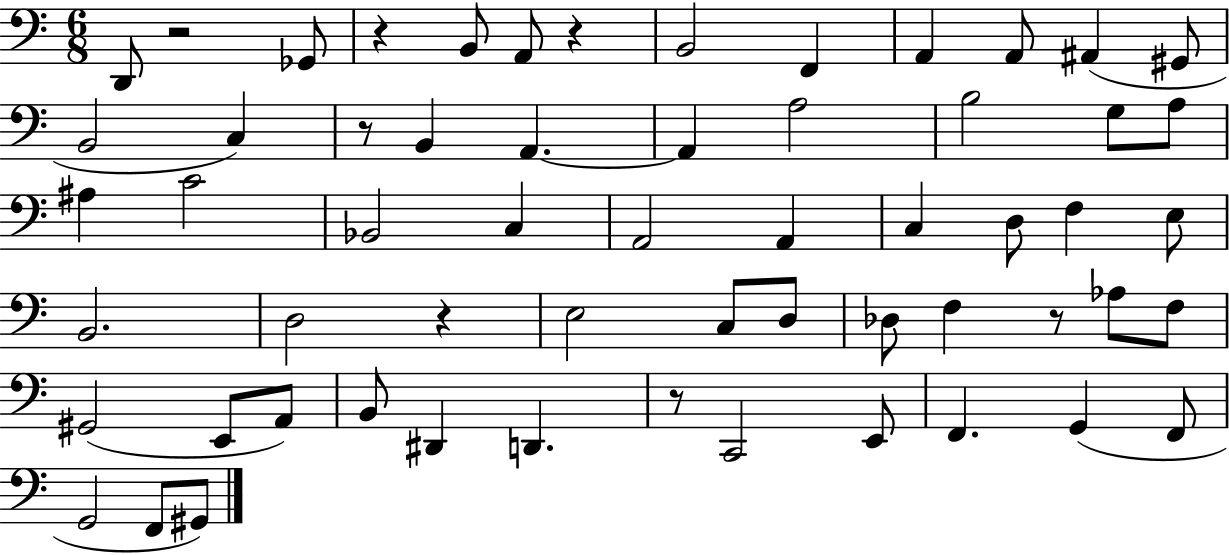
X:1
T:
M:6/8
L:1/8
K:C clef=bass
D,, z4 _G,, | z2 B,, A,, z2 | B,,4 F,,2 | A,,2 A,, (^A,,2 ^G,, |
B,,4 C,2) | z B,,2 A,,3- | A,,2 A,4 | B,4 G, A, |
^A,2 C4 | _B,,4 C,2 | A,,4 A,,2 | C,2 D, F,2 E, |
B,,6 | D,4 z2 | E,4 C, D, | _D, F,2 z _A, F, |
(^G,,4 E,, A,,) | B,, ^D,,2 =D,,3 | z C,,4 E,, | F,,3 (G,,2 F,, |
G,,4 F,, ^G,,) |]